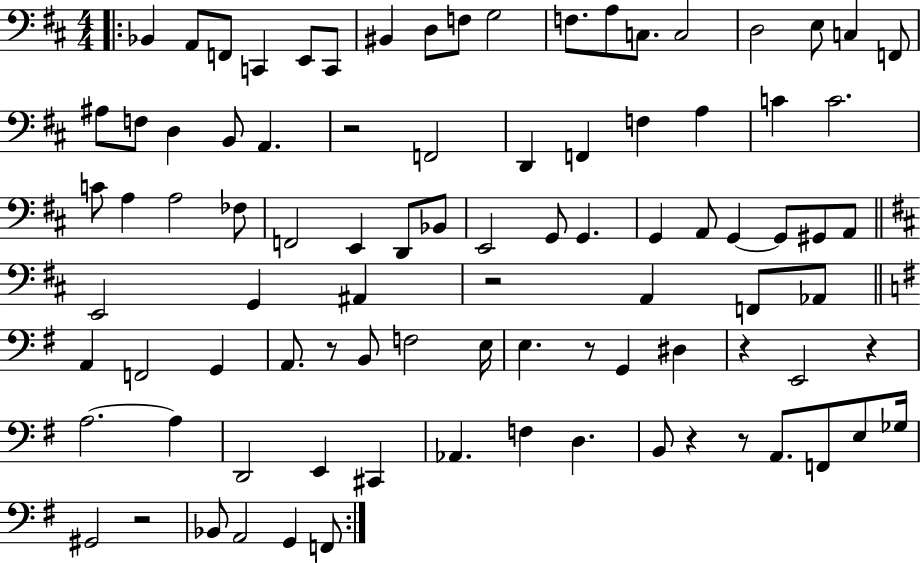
Bb2/q A2/e F2/e C2/q E2/e C2/e B#2/q D3/e F3/e G3/h F3/e. A3/e C3/e. C3/h D3/h E3/e C3/q F2/e A#3/e F3/e D3/q B2/e A2/q. R/h F2/h D2/q F2/q F3/q A3/q C4/q C4/h. C4/e A3/q A3/h Fb3/e F2/h E2/q D2/e Bb2/e E2/h G2/e G2/q. G2/q A2/e G2/q G2/e G#2/e A2/e E2/h G2/q A#2/q R/h A2/q F2/e Ab2/e A2/q F2/h G2/q A2/e. R/e B2/e F3/h E3/s E3/q. R/e G2/q D#3/q R/q E2/h R/q A3/h. A3/q D2/h E2/q C#2/q Ab2/q. F3/q D3/q. B2/e R/q R/e A2/e. F2/e E3/e Gb3/s G#2/h R/h Bb2/e A2/h G2/q F2/e